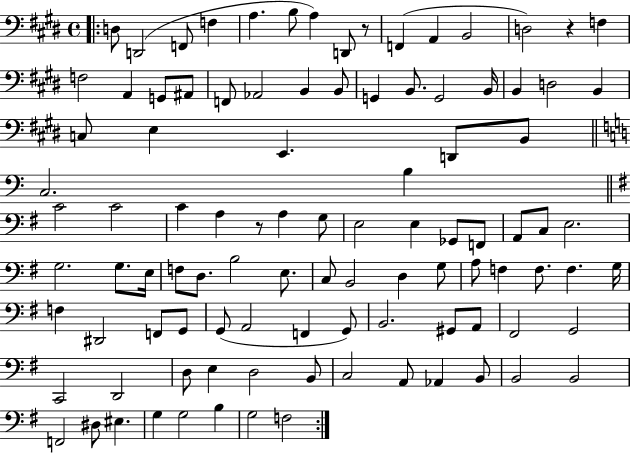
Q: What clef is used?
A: bass